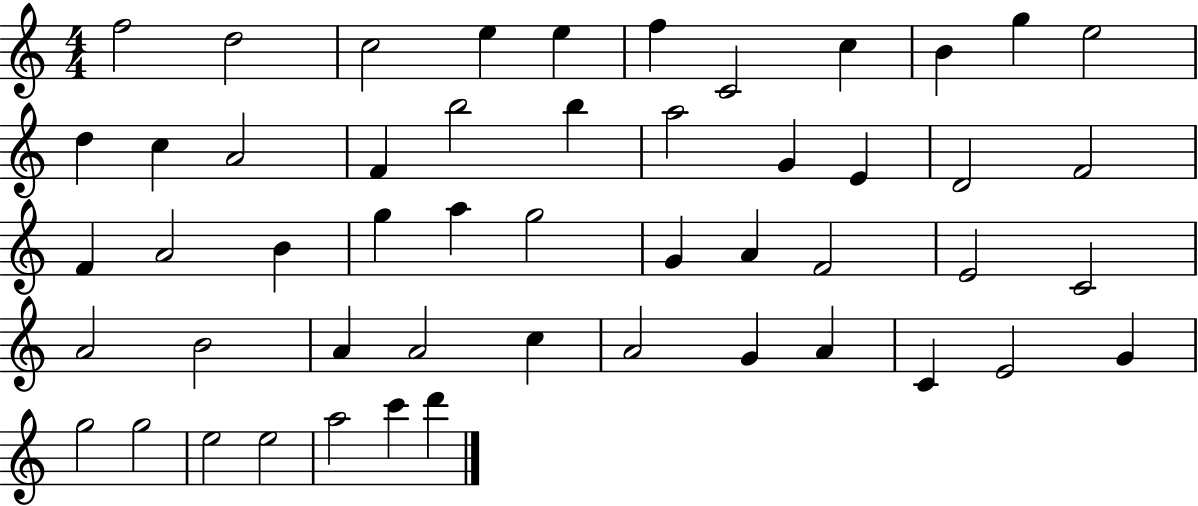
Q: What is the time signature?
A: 4/4